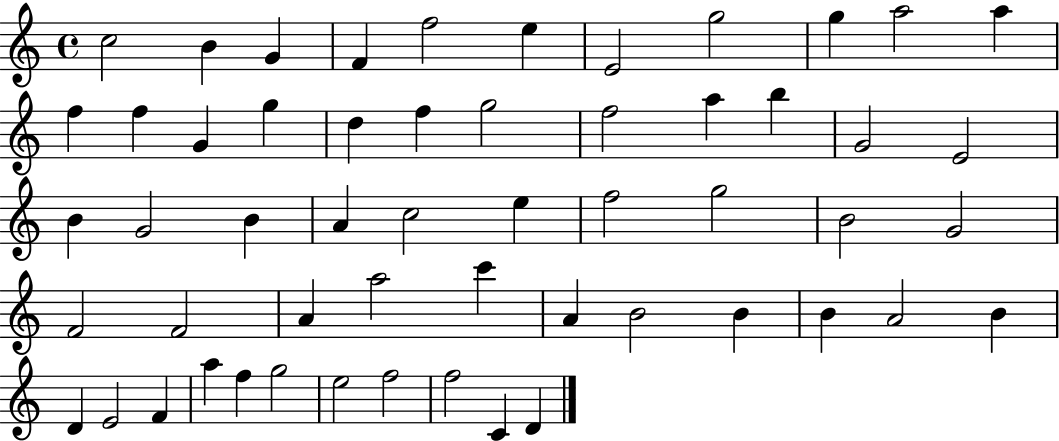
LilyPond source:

{
  \clef treble
  \time 4/4
  \defaultTimeSignature
  \key c \major
  c''2 b'4 g'4 | f'4 f''2 e''4 | e'2 g''2 | g''4 a''2 a''4 | \break f''4 f''4 g'4 g''4 | d''4 f''4 g''2 | f''2 a''4 b''4 | g'2 e'2 | \break b'4 g'2 b'4 | a'4 c''2 e''4 | f''2 g''2 | b'2 g'2 | \break f'2 f'2 | a'4 a''2 c'''4 | a'4 b'2 b'4 | b'4 a'2 b'4 | \break d'4 e'2 f'4 | a''4 f''4 g''2 | e''2 f''2 | f''2 c'4 d'4 | \break \bar "|."
}